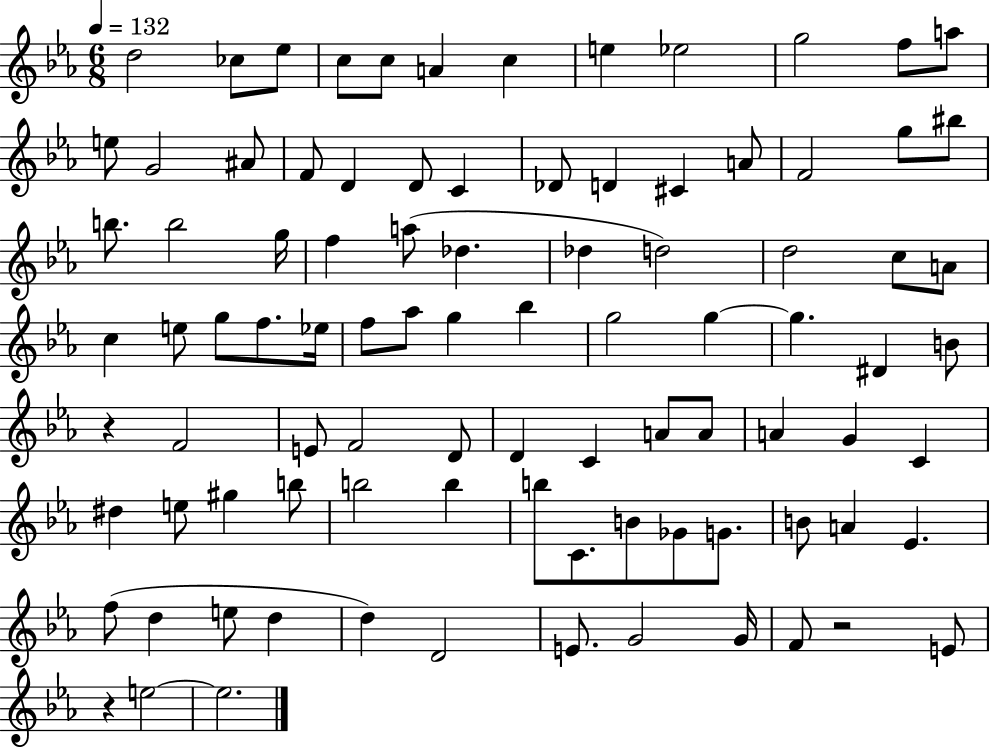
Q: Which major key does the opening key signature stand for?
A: Eb major